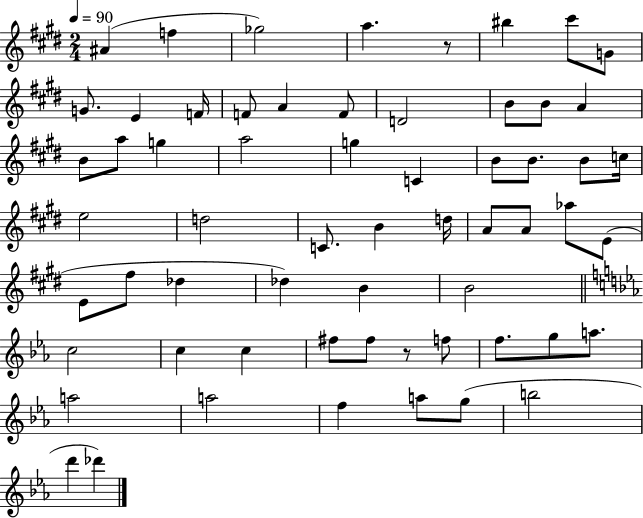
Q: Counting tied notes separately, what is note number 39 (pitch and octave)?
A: Db5